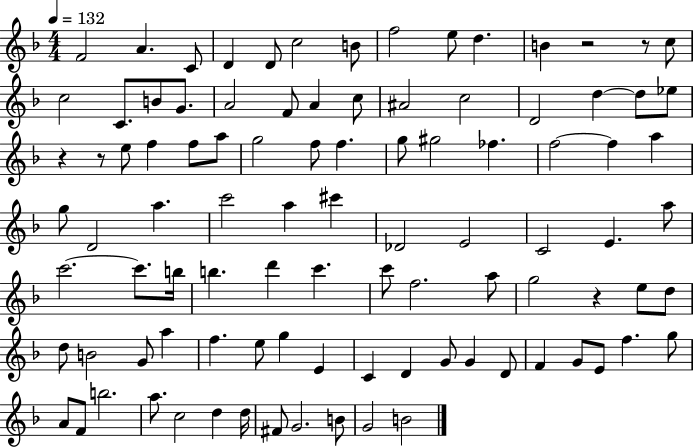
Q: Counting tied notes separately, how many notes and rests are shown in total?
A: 97